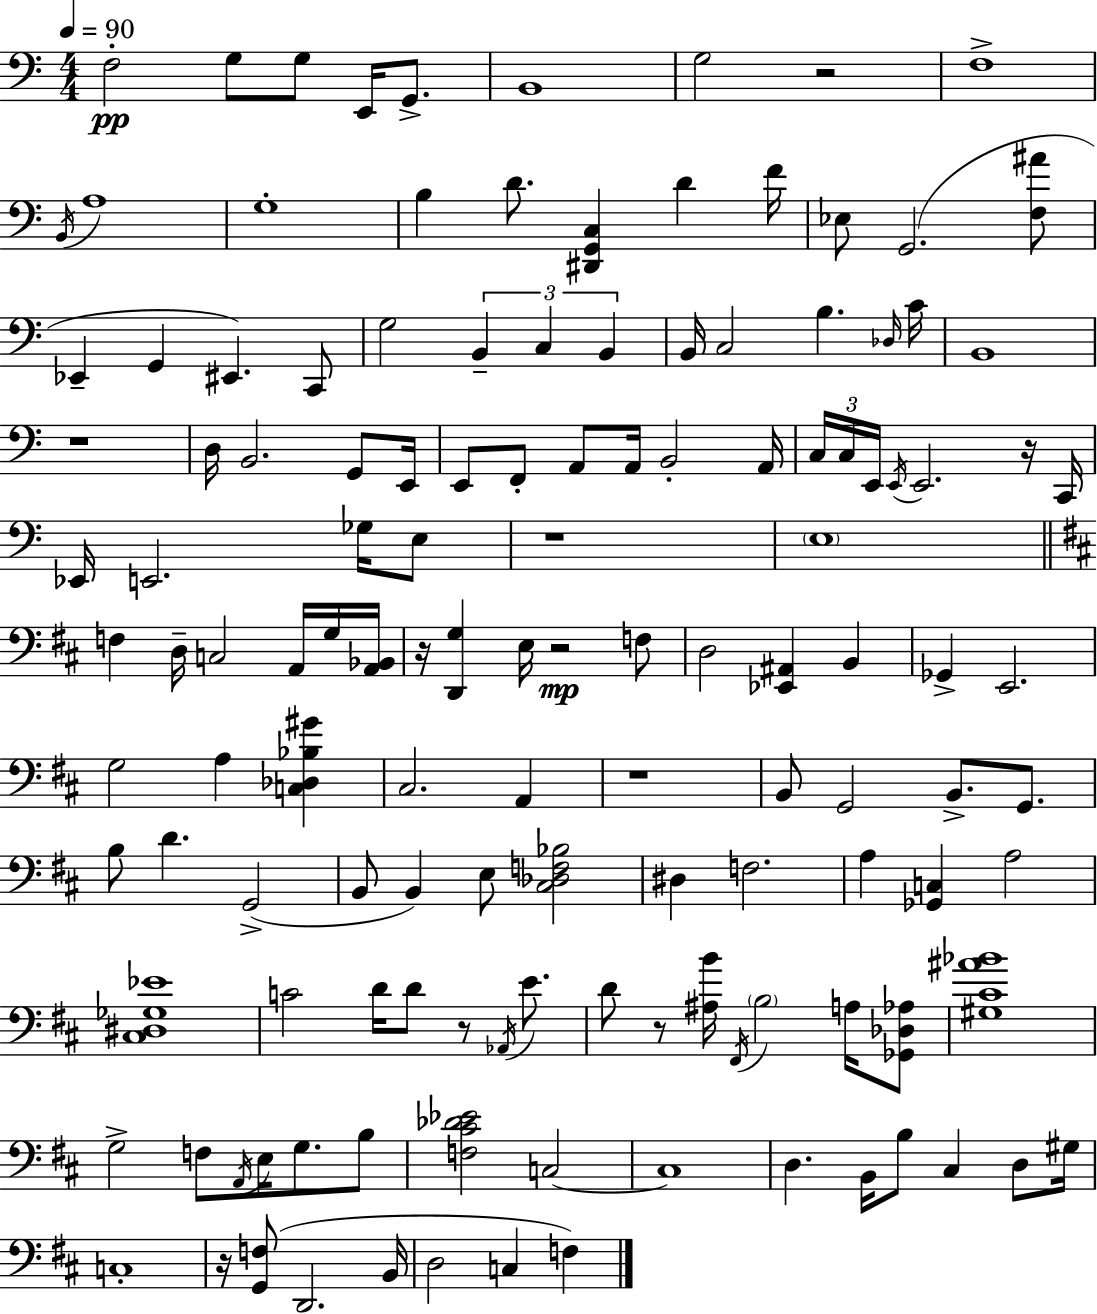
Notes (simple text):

F3/h G3/e G3/e E2/s G2/e. B2/w G3/h R/h F3/w {B2/s} A3/w G3/w B3/q D4/e. [D#2,G2,C3]/q D4/q F4/s Eb3/e G2/h. [F3,A#4]/e Eb2/q G2/q E#2/q. C2/e G3/h 3(B2/q C3/q B2/q) B2/s C3/h B3/q. {Db3/s} C4/s B2/w R/w D3/s B2/h. G2/e E2/s E2/e F2/e A2/e A2/s B2/h A2/s 3(C3/s C3/s E2/s) {E2/s} E2/h. R/s C2/s Eb2/s E2/h. Gb3/s E3/e R/w E3/w F3/q D3/s C3/h A2/s G3/s [A2,Bb2]/s R/s [D2,G3]/q E3/s R/h F3/e D3/h [Eb2,A#2]/q B2/q Gb2/q E2/h. G3/h A3/q [C3,Db3,Bb3,G#4]/q C#3/h. A2/q R/w B2/e G2/h B2/e. G2/e. B3/e D4/q. G2/h B2/e B2/q E3/e [C#3,Db3,F3,Bb3]/h D#3/q F3/h. A3/q [Gb2,C3]/q A3/h [C#3,D#3,Gb3,Eb4]/w C4/h D4/s D4/e R/e {Ab2/s} E4/e. D4/e R/e [A#3,B4]/s {F#2/s} B3/h A3/s [Gb2,Db3,Ab3]/e [G#3,C#4,A#4,Bb4]/w G3/h F3/e {A2/s} E3/s G3/e. B3/e [F3,C#4,Db4,Eb4]/h C3/h C3/w D3/q. B2/s B3/e C#3/q D3/e G#3/s C3/w R/s [G2,F3]/e D2/h. B2/s D3/h C3/q F3/q